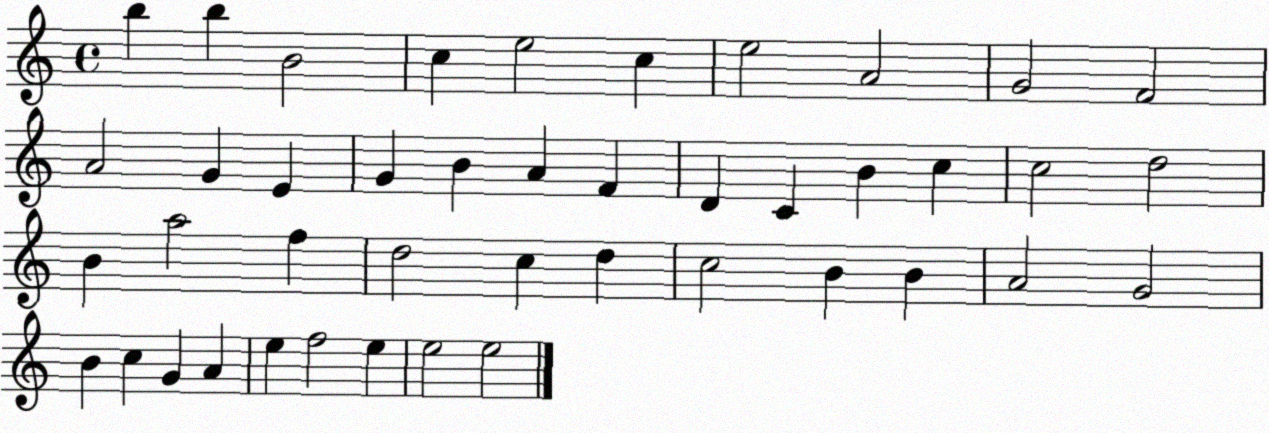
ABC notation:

X:1
T:
M:C
L:1/8
K:C
b2 b2 B4 | c2 e4 c2 | e4 A4 | G4 F4 |
A4 G2 E2 | G2 B2 A2 F2 | D2 C2 B2 c2 | c4 d4 |
B2 a4 f2 | d4 c2 d2 | c4 B2 B2 | A4 G4 |
B2 c2 G2 A2 | e2 f4 e2 | e4 e4 |]